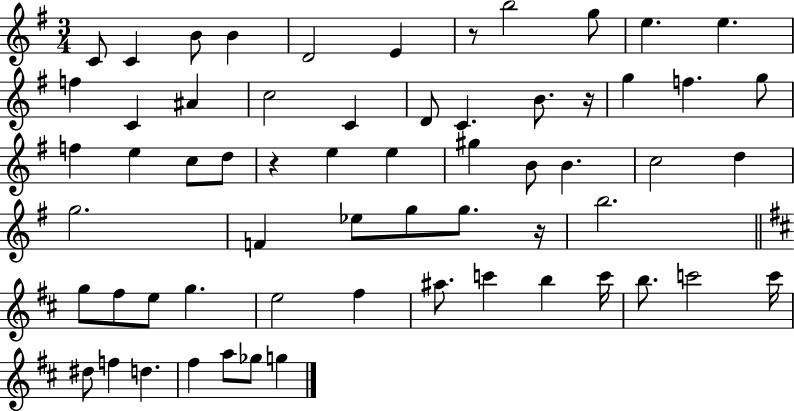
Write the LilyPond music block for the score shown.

{
  \clef treble
  \numericTimeSignature
  \time 3/4
  \key g \major
  c'8 c'4 b'8 b'4 | d'2 e'4 | r8 b''2 g''8 | e''4. e''4. | \break f''4 c'4 ais'4 | c''2 c'4 | d'8 c'4. b'8. r16 | g''4 f''4. g''8 | \break f''4 e''4 c''8 d''8 | r4 e''4 e''4 | gis''4 b'8 b'4. | c''2 d''4 | \break g''2. | f'4 ees''8 g''8 g''8. r16 | b''2. | \bar "||" \break \key d \major g''8 fis''8 e''8 g''4. | e''2 fis''4 | ais''8. c'''4 b''4 c'''16 | b''8. c'''2 c'''16 | \break dis''8 f''4 d''4. | fis''4 a''8 ges''8 g''4 | \bar "|."
}